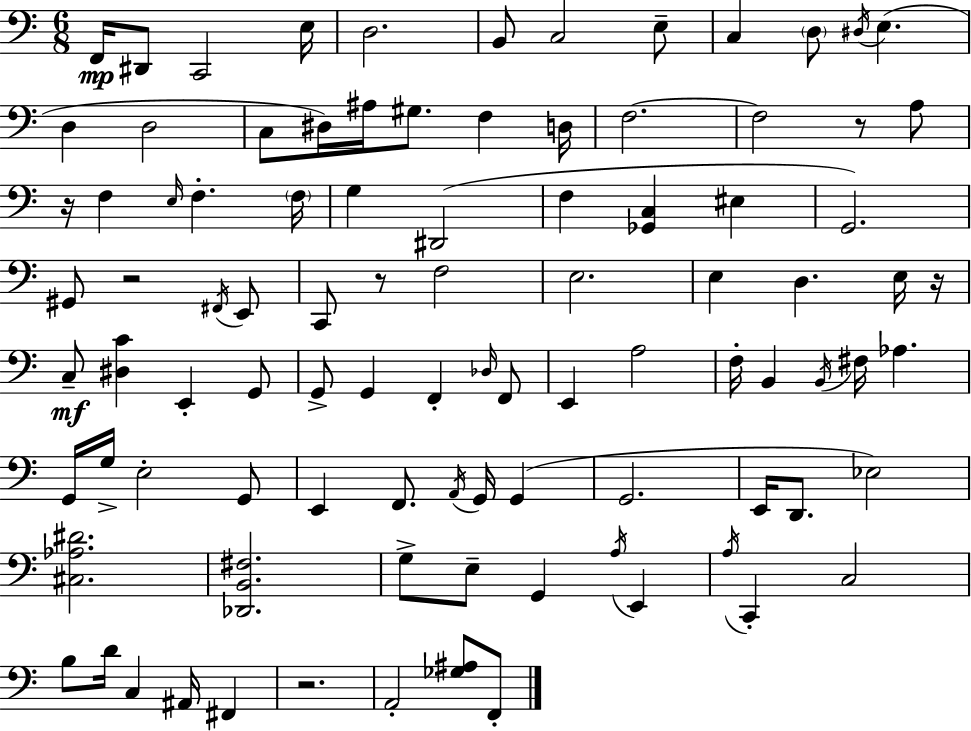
F2/s D#2/e C2/h E3/s D3/h. B2/e C3/h E3/e C3/q D3/e {D#3/s} E3/q. D3/q D3/h C3/e D#3/s A#3/s G#3/e. F3/q D3/s F3/h. F3/h R/e A3/e R/s F3/q {E3/s} F3/q. F3/s G3/q D#2/h F3/q [Gb2,C3]/q E#3/q G2/h. G#2/e R/h {F#2/s} E2/e C2/e R/e F3/h E3/h. E3/q D3/q. E3/s R/s C3/e [D#3,C4]/q E2/q G2/e G2/e G2/q F2/q {Db3/s} F2/e E2/q A3/h F3/s B2/q {B2/s} F#3/s Ab3/q. G2/s G3/s E3/h G2/e E2/q F2/e. {A2/s} G2/s G2/q G2/h. E2/s D2/e. Eb3/h [C#3,Ab3,D#4]/h. [Db2,B2,F#3]/h. G3/e E3/e G2/q {A3/s} E2/q {A3/s} C2/q C3/h B3/e D4/s C3/q A#2/s F#2/q R/h. A2/h [Gb3,A#3]/e F2/e